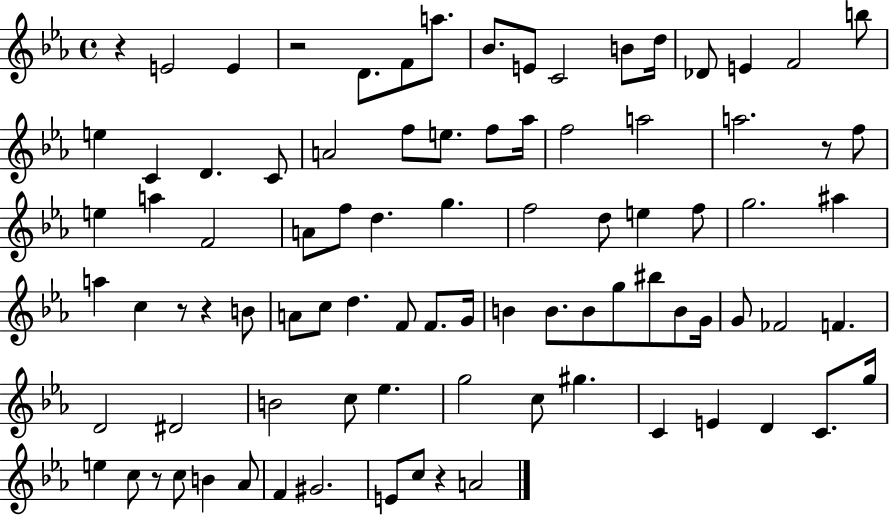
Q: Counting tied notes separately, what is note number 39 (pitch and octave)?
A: G5